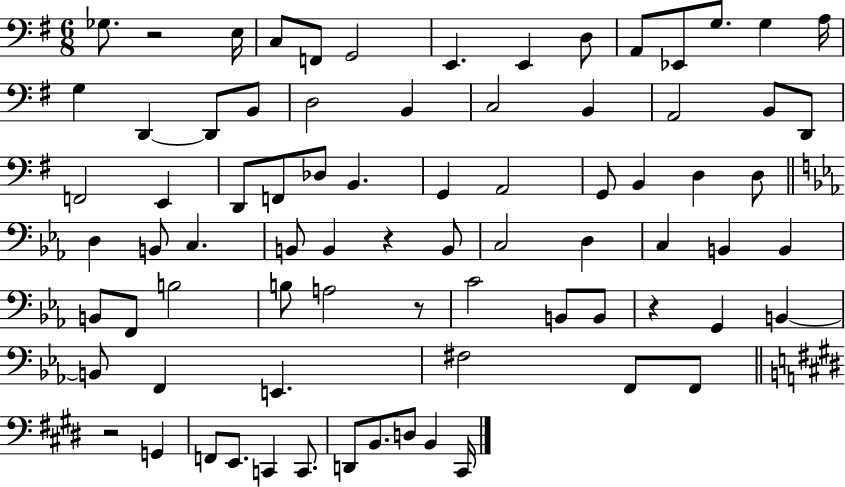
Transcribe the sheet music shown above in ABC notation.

X:1
T:
M:6/8
L:1/8
K:G clef=bass
_G,3/2 z4 E,/2 | C, =F,, G,,4 | E,,3 E,,2 D, | A,, _E,, G,3/2 G,2 A,/2 |
G,2 D,,2- D,, B,, | D,4 B,,2 | C,4 B,,2 | A,,4 B,, D,, |
=F,,4 E,,2 | D,, =F,, _D, B,,3 | G,,2 A,,4 | G,, B,,2 D,2 D, ||
K:Cm clef=bass
D,2 =B,, C,3 | =B,, =B,,2 z2 =B,, | C,4 D,2 | C,2 =B,,2 =B,,2 |
=B,, F,, =B,4 | =B, =A,4 z | C4 =B,, =B,, | z2 G,,2 =B,,2- |
=B,, F,,2 =E,,3 | ^F,4 =F,, =F,, ||
K:E clef=bass
z4 =G,,2 | =F,, E,,3/2 =C,,2 =C,,3/2 | =D,, B,,3/2 =D, B,,2 C,,/2 |]